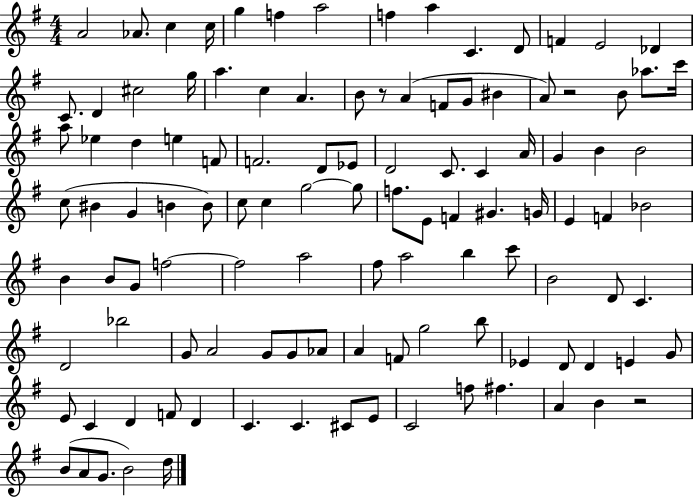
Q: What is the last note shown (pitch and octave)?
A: D5